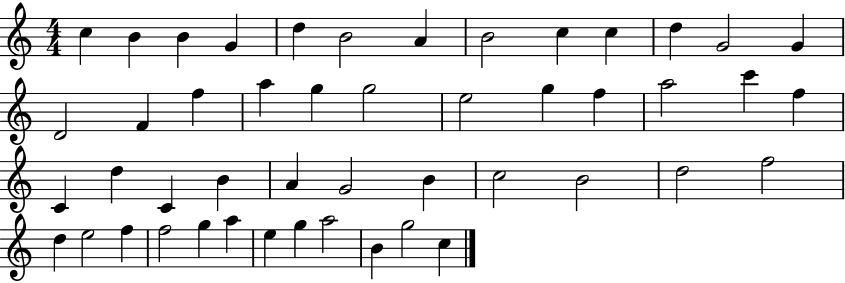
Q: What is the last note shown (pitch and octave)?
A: C5